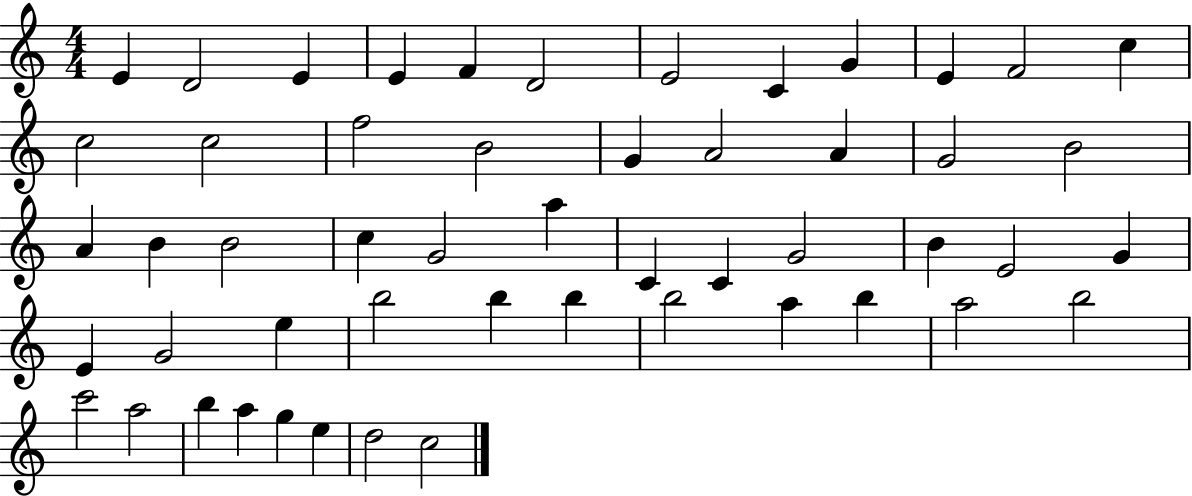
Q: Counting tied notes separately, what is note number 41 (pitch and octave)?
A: A5